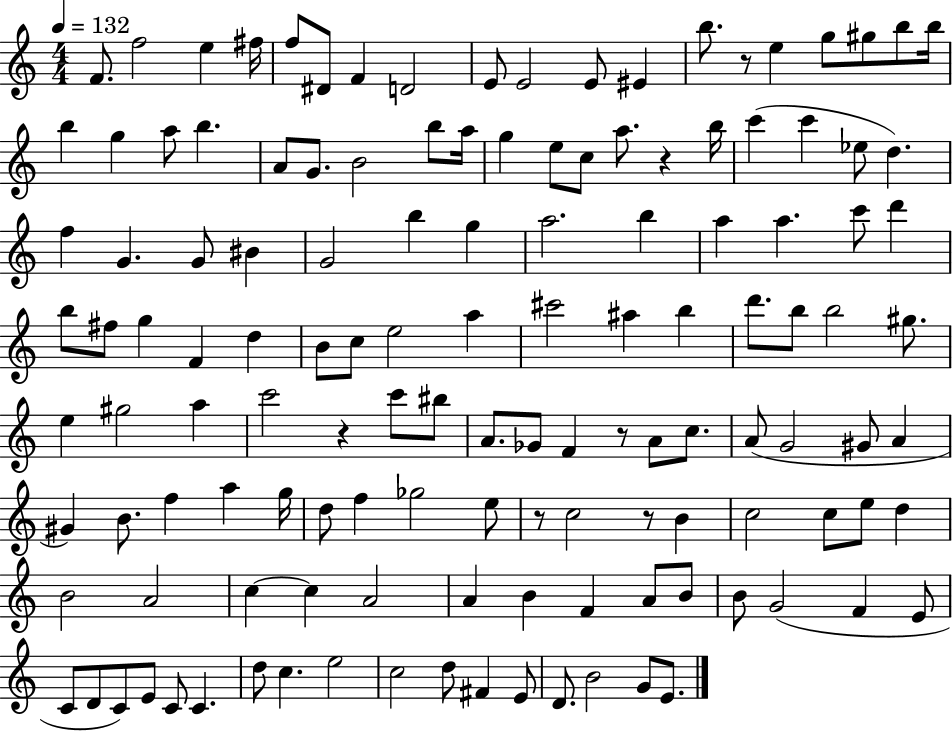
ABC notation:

X:1
T:
M:4/4
L:1/8
Q:1/4=132
K:C
F3/2 f4 e2 ^f/2 | f ^D F2 =D4 | E E4 E ^E2 | b3/2 z e2 g ^g b b/2 |
b2 g2 a b3 | A G3/2 B4 b a/2 | g2 e c a3/2 z2 b/2 | (c'2 c'2 _e d3) |
f2 G3 G ^B2 | G4 b2 g2 | a6 b2 | a2 a3 c' d'2 |
b ^f g2 =F2 d2 | B c e4 a2 | ^c'4 ^a2 b2 | d'3/2 b b4 ^g3/2 |
e2 ^g4 a2 | c'4 z2 c' ^b | A3/2 _G F2 z A c3/2 | (A G4 ^G A2 |
^G2) B3/2 f2 a2 =g/2 | d f2 _g4 e | z c4 z B2 | c4 c e d2 |
B4 A4 | c2- c2 A4 | A2 B2 F2 A B | B (G4 F2 E |
C D C) E C C3 | d c3 e4 | c4 d ^F2 E | D3/2 B4 G E3/2 |]